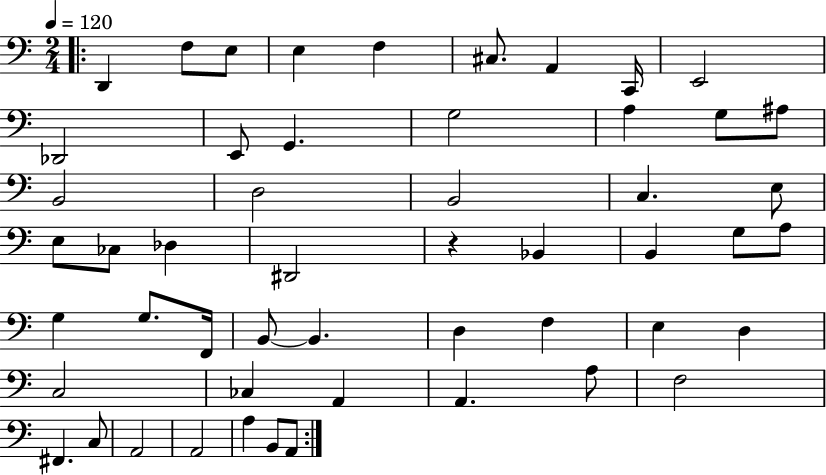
{
  \clef bass
  \numericTimeSignature
  \time 2/4
  \key c \major
  \tempo 4 = 120
  \repeat volta 2 { \bar ".|:" d,4 f8 e8 | e4 f4 | cis8. a,4 c,16 | e,2 | \break des,2 | e,8 g,4. | g2 | a4 g8 ais8 | \break b,2 | d2 | b,2 | c4. e8 | \break e8 ces8 des4 | dis,2 | r4 bes,4 | b,4 g8 a8 | \break g4 g8. f,16 | b,8~ b,4. | d4 f4 | e4 d4 | \break c2 | ces4 a,4 | a,4. a8 | f2 | \break fis,4. c8 | a,2 | a,2 | a4 b,8 a,8 | \break }
}